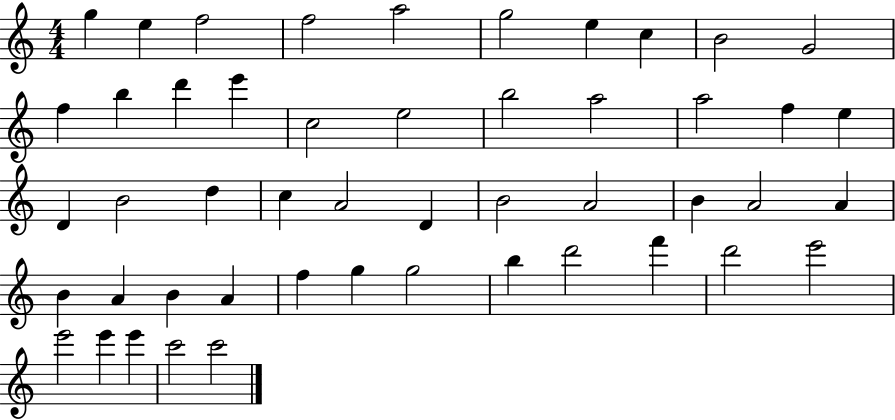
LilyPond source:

{
  \clef treble
  \numericTimeSignature
  \time 4/4
  \key c \major
  g''4 e''4 f''2 | f''2 a''2 | g''2 e''4 c''4 | b'2 g'2 | \break f''4 b''4 d'''4 e'''4 | c''2 e''2 | b''2 a''2 | a''2 f''4 e''4 | \break d'4 b'2 d''4 | c''4 a'2 d'4 | b'2 a'2 | b'4 a'2 a'4 | \break b'4 a'4 b'4 a'4 | f''4 g''4 g''2 | b''4 d'''2 f'''4 | d'''2 e'''2 | \break e'''2 e'''4 e'''4 | c'''2 c'''2 | \bar "|."
}